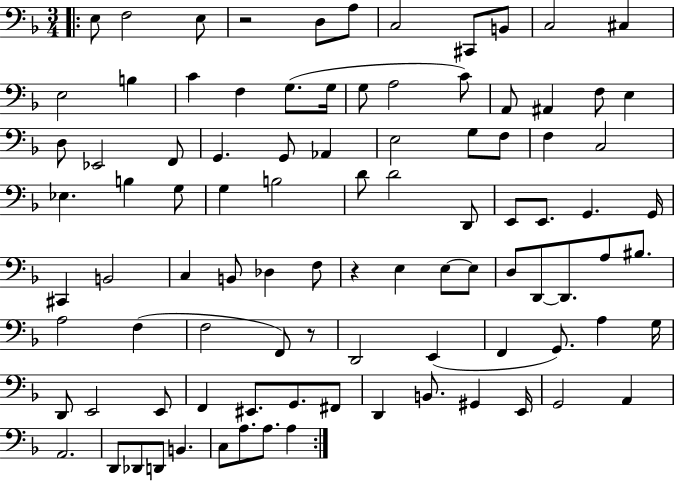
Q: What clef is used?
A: bass